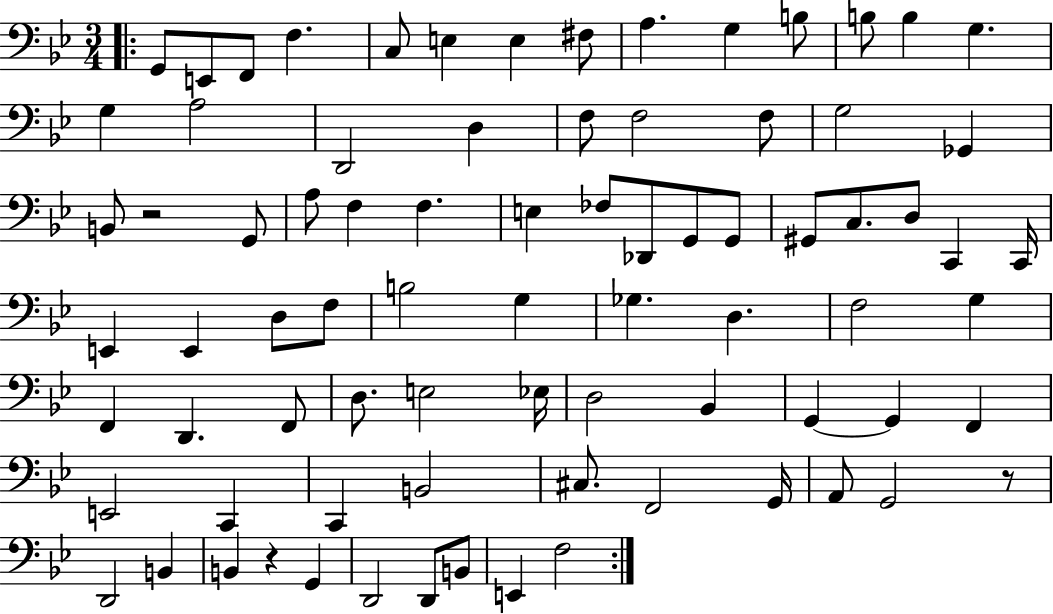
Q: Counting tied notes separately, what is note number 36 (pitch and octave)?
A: D3